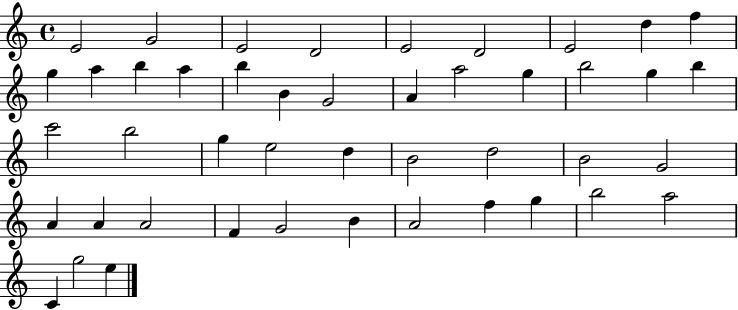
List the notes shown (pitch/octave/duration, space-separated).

E4/h G4/h E4/h D4/h E4/h D4/h E4/h D5/q F5/q G5/q A5/q B5/q A5/q B5/q B4/q G4/h A4/q A5/h G5/q B5/h G5/q B5/q C6/h B5/h G5/q E5/h D5/q B4/h D5/h B4/h G4/h A4/q A4/q A4/h F4/q G4/h B4/q A4/h F5/q G5/q B5/h A5/h C4/q G5/h E5/q